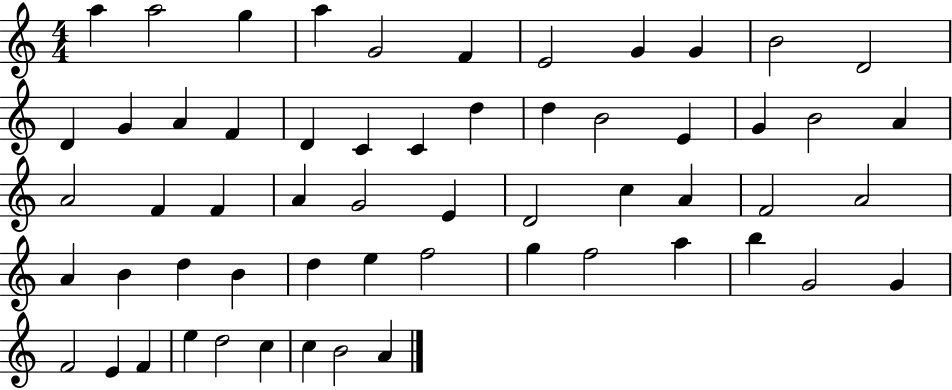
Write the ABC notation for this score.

X:1
T:
M:4/4
L:1/8
K:C
a2 a4 g2 | a2 G4 F2 | E4 G2 G2 | B4 D4 |
D2 G2 A2 F2 | D2 C2 C2 d2 | d2 B4 E2 | G2 B4 A2 |
A4 F2 F2 | A2 G4 E2 | D4 c2 A2 | F4 A4 |
A2 B2 d2 B2 | d2 e2 f4 | g2 f4 a2 | b2 G4 G2 |
F4 E2 F2 | e2 d4 c2 | c2 B4 A2 |]